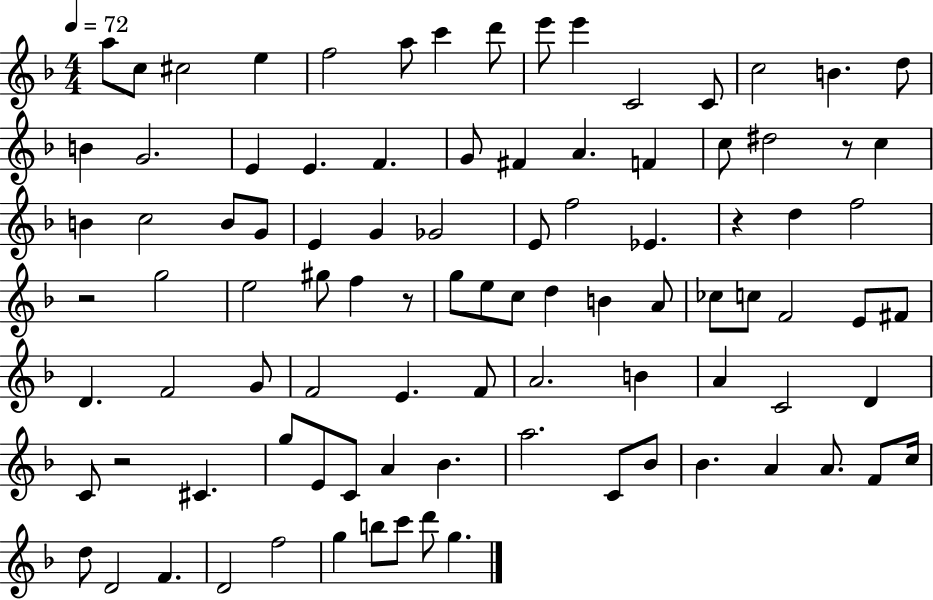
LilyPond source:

{
  \clef treble
  \numericTimeSignature
  \time 4/4
  \key f \major
  \tempo 4 = 72
  a''8 c''8 cis''2 e''4 | f''2 a''8 c'''4 d'''8 | e'''8 e'''4 c'2 c'8 | c''2 b'4. d''8 | \break b'4 g'2. | e'4 e'4. f'4. | g'8 fis'4 a'4. f'4 | c''8 dis''2 r8 c''4 | \break b'4 c''2 b'8 g'8 | e'4 g'4 ges'2 | e'8 f''2 ees'4. | r4 d''4 f''2 | \break r2 g''2 | e''2 gis''8 f''4 r8 | g''8 e''8 c''8 d''4 b'4 a'8 | ces''8 c''8 f'2 e'8 fis'8 | \break d'4. f'2 g'8 | f'2 e'4. f'8 | a'2. b'4 | a'4 c'2 d'4 | \break c'8 r2 cis'4. | g''8 e'8 c'8 a'4 bes'4. | a''2. c'8 bes'8 | bes'4. a'4 a'8. f'8 c''16 | \break d''8 d'2 f'4. | d'2 f''2 | g''4 b''8 c'''8 d'''8 g''4. | \bar "|."
}